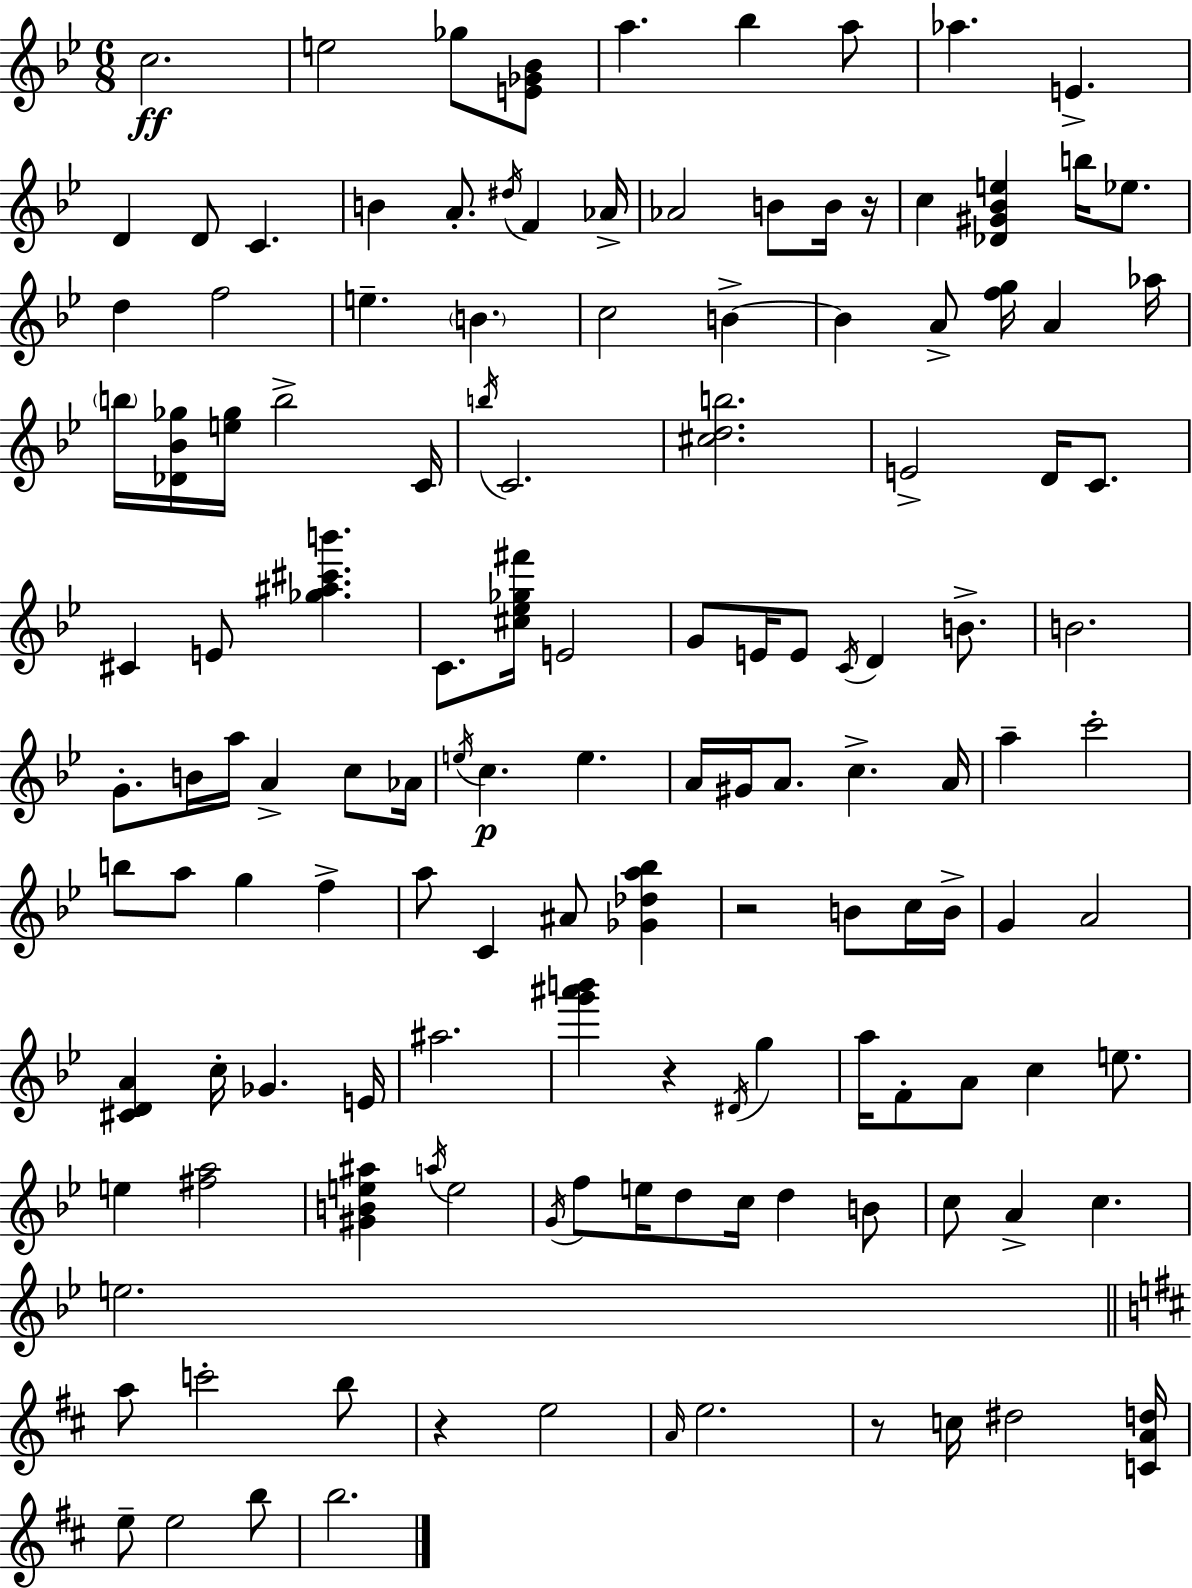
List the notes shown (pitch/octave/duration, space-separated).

C5/h. E5/h Gb5/e [E4,Gb4,Bb4]/e A5/q. Bb5/q A5/e Ab5/q. E4/q. D4/q D4/e C4/q. B4/q A4/e. {D#5/s} F4/q Ab4/s Ab4/h B4/e B4/s R/s C5/q [Db4,G#4,Bb4,E5]/q B5/s Eb5/e. D5/q F5/h E5/q. B4/q. C5/h B4/q B4/q A4/e [F5,G5]/s A4/q Ab5/s B5/s [Db4,Bb4,Gb5]/s [E5,Gb5]/s B5/h C4/s {B5/s} C4/h. [C#5,D5,B5]/h. E4/h D4/s C4/e. C#4/q E4/e [Gb5,A#5,C#6,B6]/q. C4/e. [C#5,Eb5,Gb5,F#6]/s E4/h G4/e E4/s E4/e {C4/s} D4/q B4/e. B4/h. G4/e. B4/s A5/s A4/q C5/e Ab4/s {E5/s} C5/q. E5/q. A4/s G#4/s A4/e. C5/q. A4/s A5/q C6/h B5/e A5/e G5/q F5/q A5/e C4/q A#4/e [Gb4,Db5,A5,Bb5]/q R/h B4/e C5/s B4/s G4/q A4/h [C#4,D4,A4]/q C5/s Gb4/q. E4/s A#5/h. [G6,A#6,B6]/q R/q {D#4/s} G5/q A5/s F4/e A4/e C5/q E5/e. E5/q [F#5,A5]/h [G#4,B4,E5,A#5]/q {A5/s} E5/h {G4/s} F5/e E5/s D5/e C5/s D5/q B4/e C5/e A4/q C5/q. E5/h. A5/e C6/h B5/e R/q E5/h {A4/s} E5/h. R/e C5/s D#5/h [C4,A4,D5]/s E5/e E5/h B5/e B5/h.